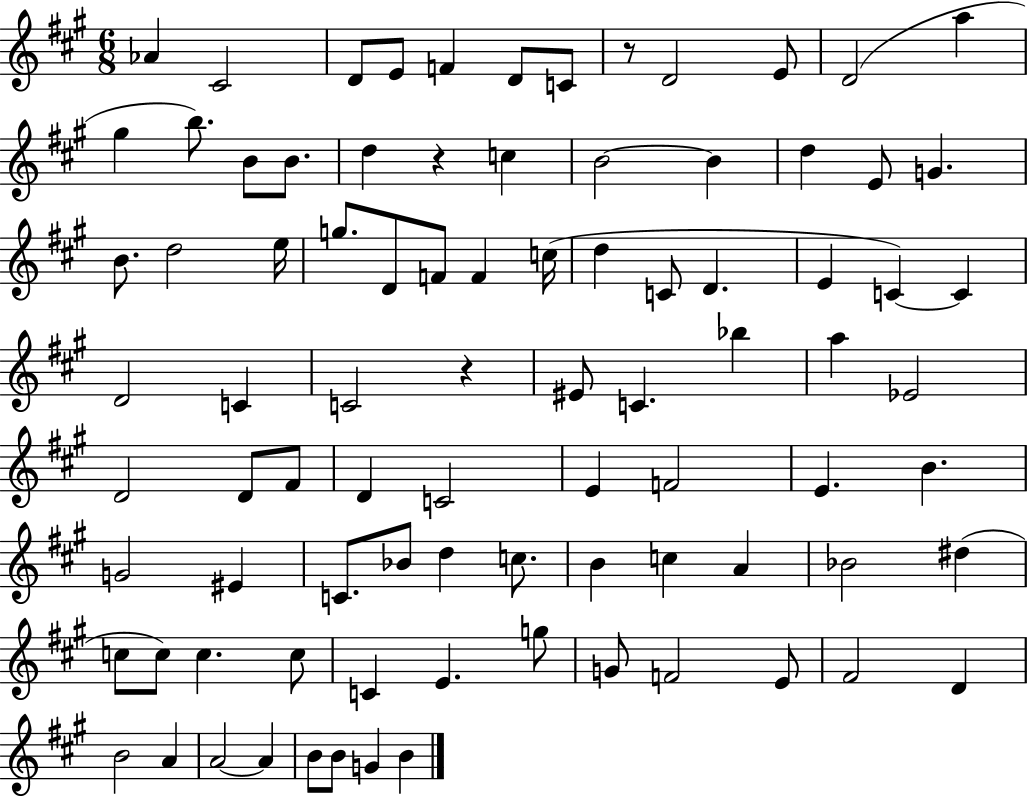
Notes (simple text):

Ab4/q C#4/h D4/e E4/e F4/q D4/e C4/e R/e D4/h E4/e D4/h A5/q G#5/q B5/e. B4/e B4/e. D5/q R/q C5/q B4/h B4/q D5/q E4/e G4/q. B4/e. D5/h E5/s G5/e. D4/e F4/e F4/q C5/s D5/q C4/e D4/q. E4/q C4/q C4/q D4/h C4/q C4/h R/q E#4/e C4/q. Bb5/q A5/q Eb4/h D4/h D4/e F#4/e D4/q C4/h E4/q F4/h E4/q. B4/q. G4/h E#4/q C4/e. Bb4/e D5/q C5/e. B4/q C5/q A4/q Bb4/h D#5/q C5/e C5/e C5/q. C5/e C4/q E4/q. G5/e G4/e F4/h E4/e F#4/h D4/q B4/h A4/q A4/h A4/q B4/e B4/e G4/q B4/q